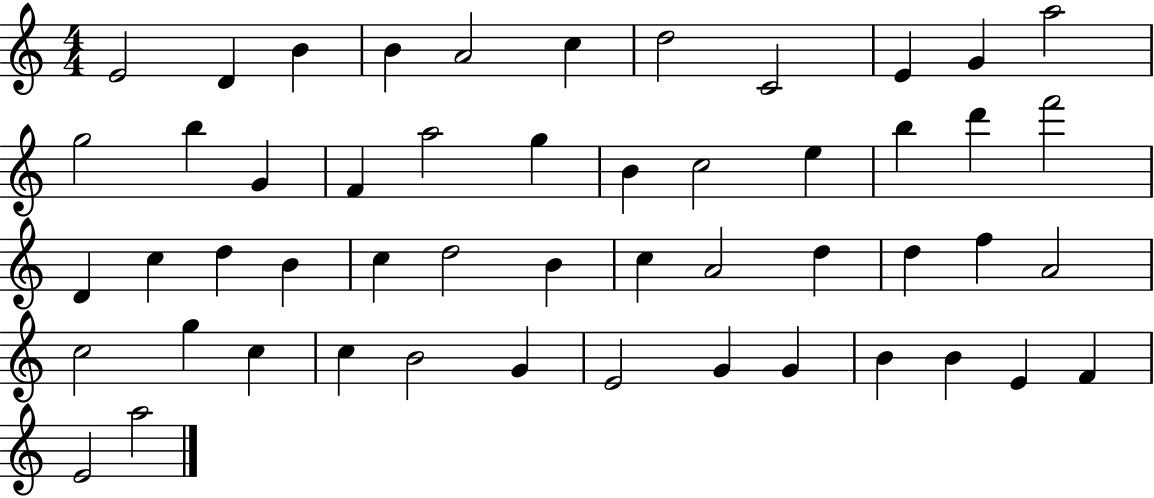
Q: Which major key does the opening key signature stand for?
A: C major